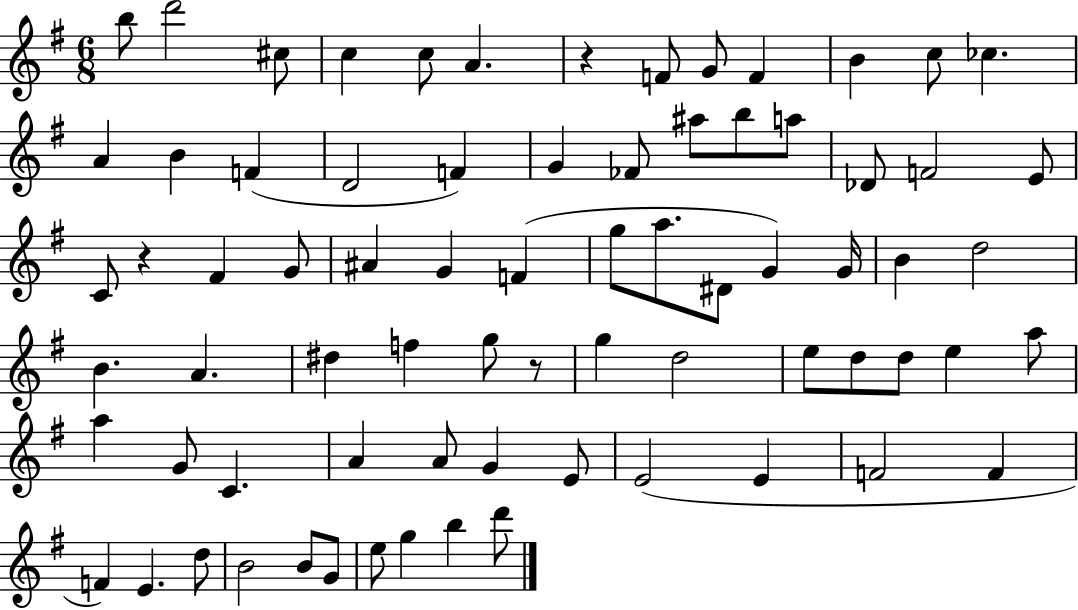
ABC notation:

X:1
T:
M:6/8
L:1/8
K:G
b d'4 ^c | c2 c A3 | z2 =F G =F2 | B2 c _c3 |
A2 B2 (=F2 | D4 =F2) | G2 _F ^a b =a | _D =F4 E |
C z2 F2 G | ^A2 G2 (=F2 | g a3/2 ^D G2) G/2 | B2 d4 |
B3 A3 | ^d2 =f2 g z | g2 d4 | e d d e2 a |
a2 G C3 | A2 A G2 E | (E4 E2 | =F4 =F2 |
=F2) E3 d | B4 B G | e g2 b2 d' |]